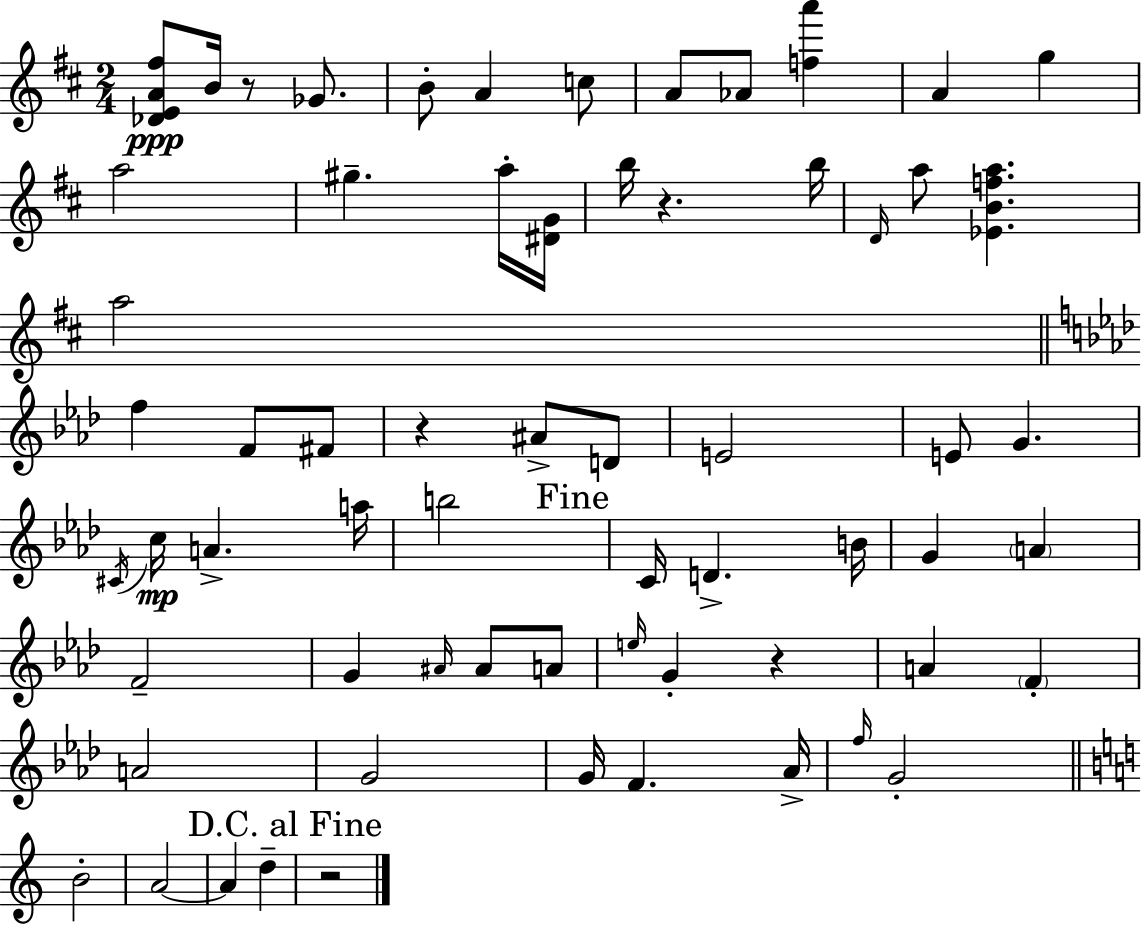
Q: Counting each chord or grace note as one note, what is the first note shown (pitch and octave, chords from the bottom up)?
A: [Db4,E4,A4,F#5]